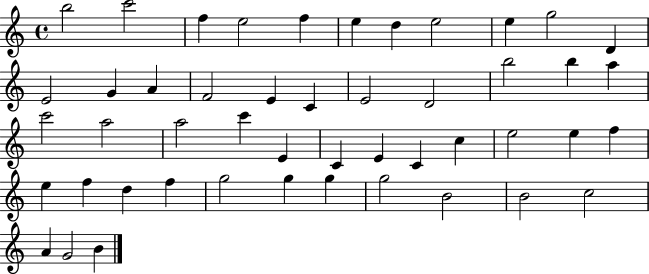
B5/h C6/h F5/q E5/h F5/q E5/q D5/q E5/h E5/q G5/h D4/q E4/h G4/q A4/q F4/h E4/q C4/q E4/h D4/h B5/h B5/q A5/q C6/h A5/h A5/h C6/q E4/q C4/q E4/q C4/q C5/q E5/h E5/q F5/q E5/q F5/q D5/q F5/q G5/h G5/q G5/q G5/h B4/h B4/h C5/h A4/q G4/h B4/q